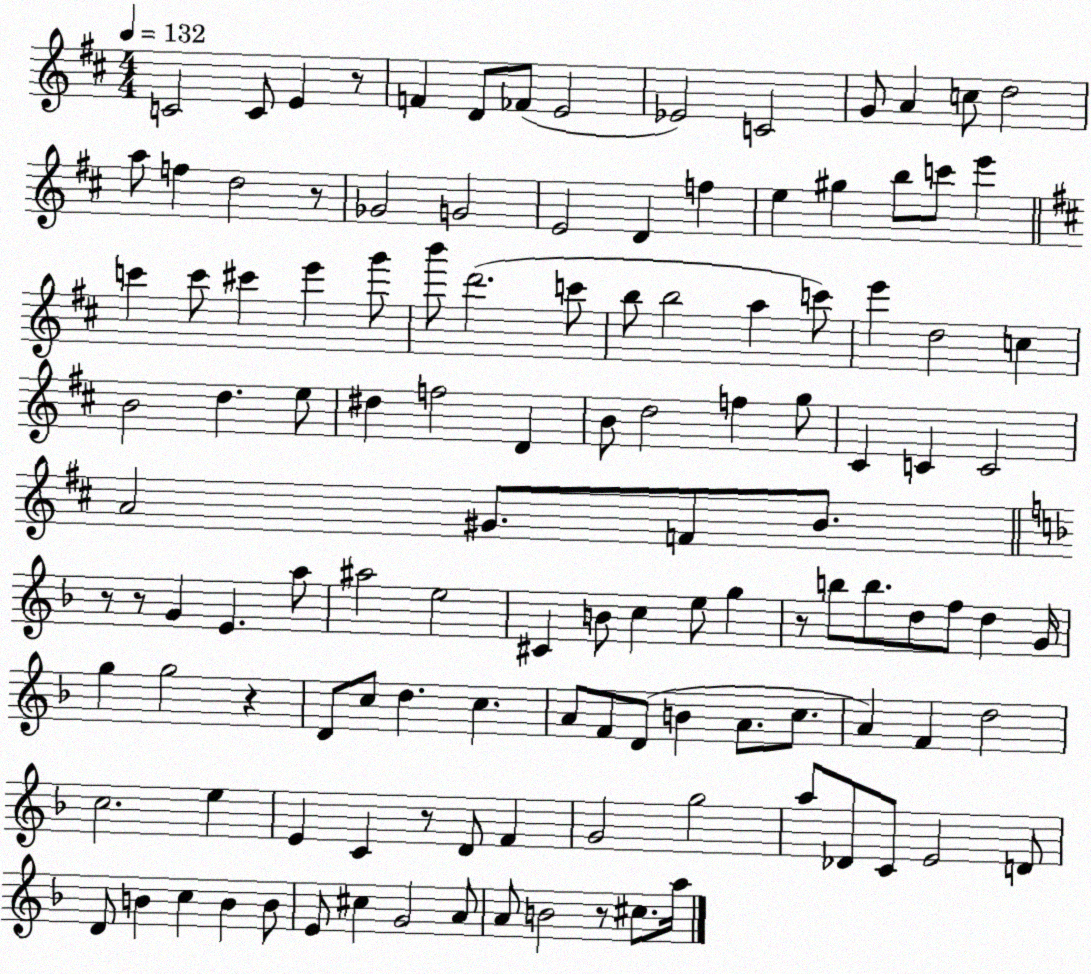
X:1
T:
M:4/4
L:1/8
Q:1/4=132
K:D
=C4 =C E2 z | =F2 D (_F E4 | _E4) =C4 | G A2 =c d4 |
a =f2 d4 z | _G4 =G4 | E4 D2 =f2 | e2 ^g2 b =c' e'2 ||
K:D
=c'2 =c' ^c'2 e'2 g' | b' (d'6 =c' | b b4 a2 =c') | e'2 d4 =c2 |
B4 d3 e | ^d2 =f4 =D2 | B d4 =f2 g | C2 =C2 =C4 |
A4 ^G3/2 =F B3/2 ||
K:F
z z G2 E3 a | ^a4 e4 | ^C2 =B =c2 e g2 | z =b =b3/2 d f d2 G/2 |
g2 g4 z2 | D c d3 c3 | A F (D =B2 A3/2 c3/2 | A2) F2 d4 |
c6 e2 | E2 C2 z D F2 | G4 g4 | a _D C E4 =D |
D =B2 c2 =B2 =B | E ^c2 G4 A | A =B4 z ^c3/2 a/2 |]